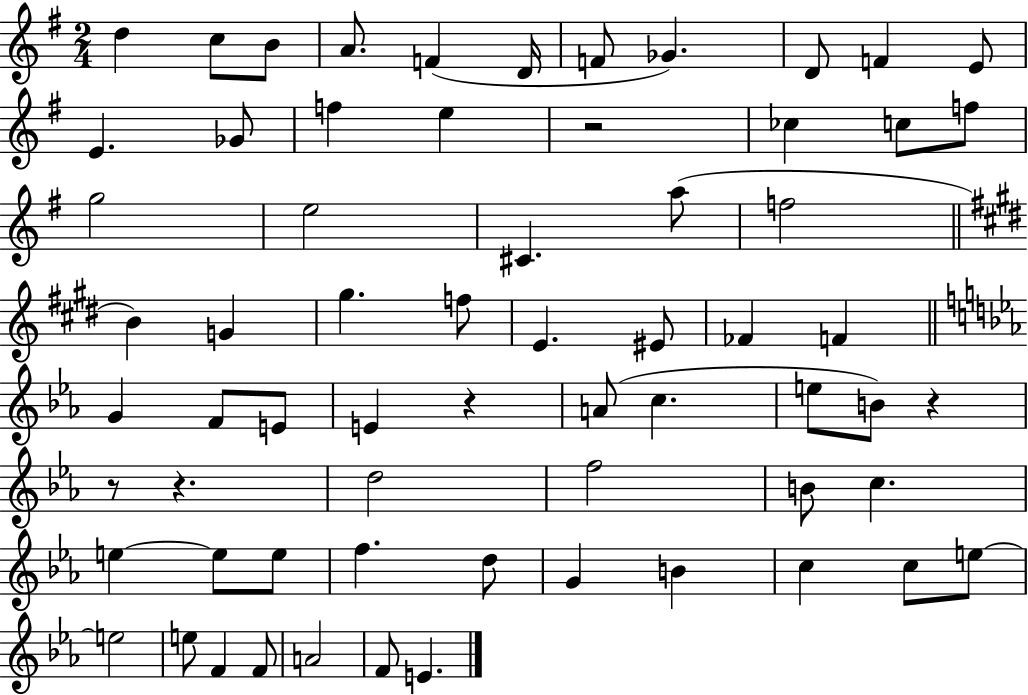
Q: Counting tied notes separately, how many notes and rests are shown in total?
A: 65